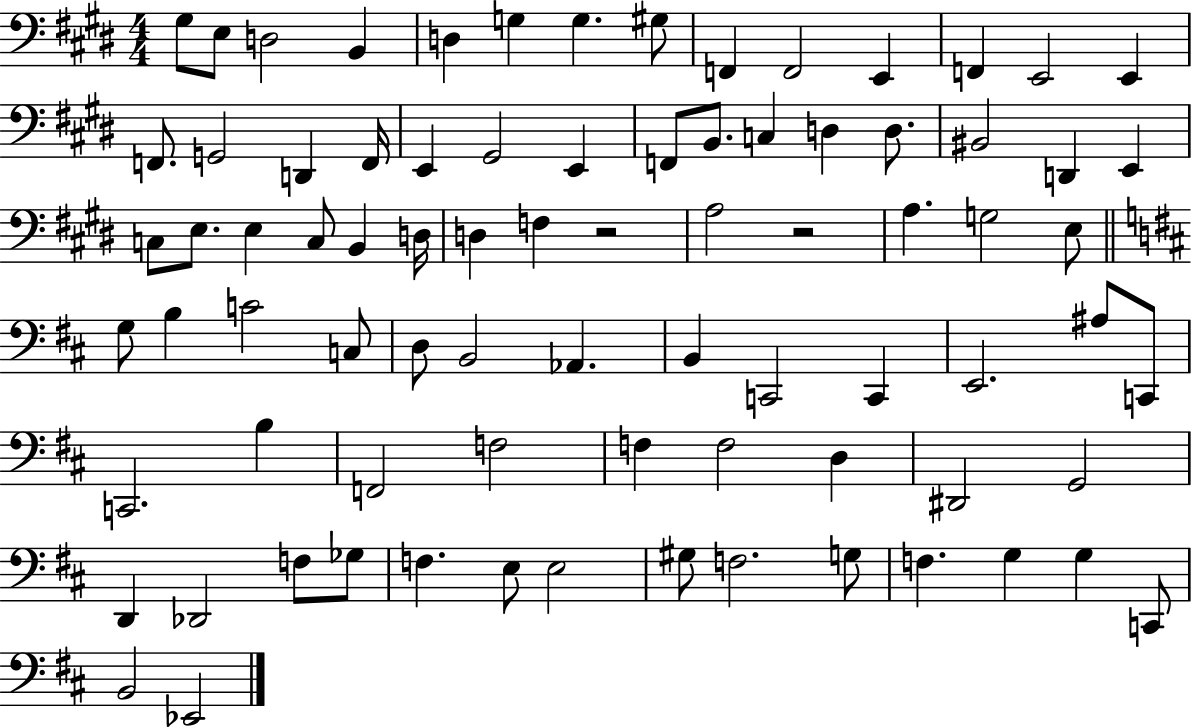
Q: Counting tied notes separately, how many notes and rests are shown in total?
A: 81